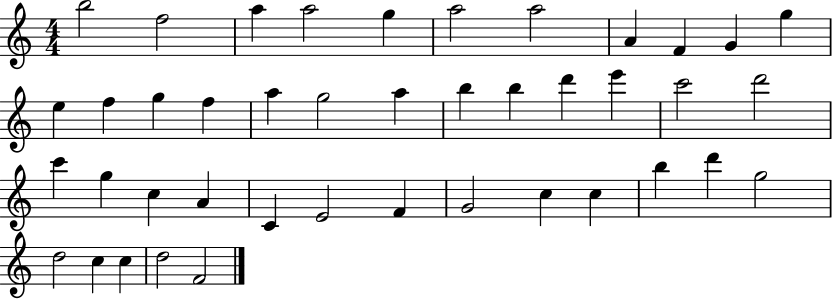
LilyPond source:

{
  \clef treble
  \numericTimeSignature
  \time 4/4
  \key c \major
  b''2 f''2 | a''4 a''2 g''4 | a''2 a''2 | a'4 f'4 g'4 g''4 | \break e''4 f''4 g''4 f''4 | a''4 g''2 a''4 | b''4 b''4 d'''4 e'''4 | c'''2 d'''2 | \break c'''4 g''4 c''4 a'4 | c'4 e'2 f'4 | g'2 c''4 c''4 | b''4 d'''4 g''2 | \break d''2 c''4 c''4 | d''2 f'2 | \bar "|."
}